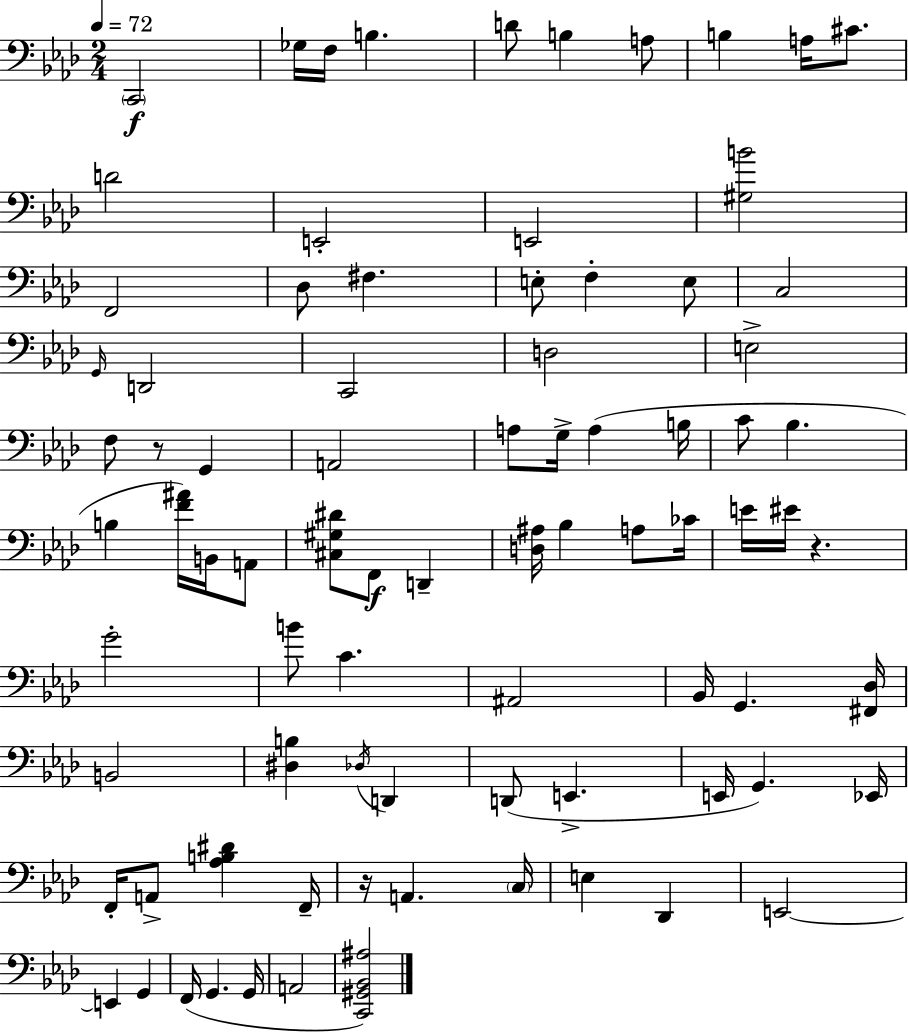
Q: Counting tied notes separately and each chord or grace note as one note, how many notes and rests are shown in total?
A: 83